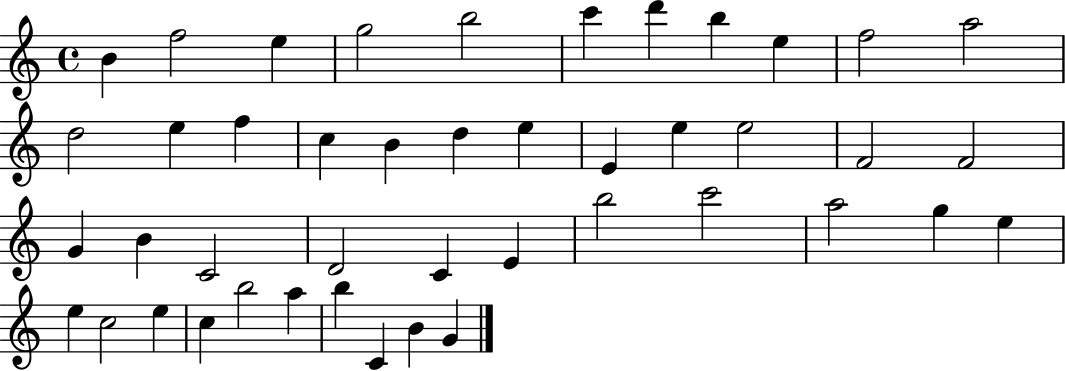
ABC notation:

X:1
T:
M:C
L:1/8
K:C
B2 f4 e2 | g4 b4 | c'2 d'2 b2 e2 | f4 a4 |
d4 e2 f2 | c2 B2 d2 e2 | E2 e2 e4 | F4 F4 |
G2 B2 C4 | D4 C2 E2 | b4 c'4 | a4 g2 e2 |
e2 c4 e2 | c2 b4 a2 | b2 C2 B2 G2 |]